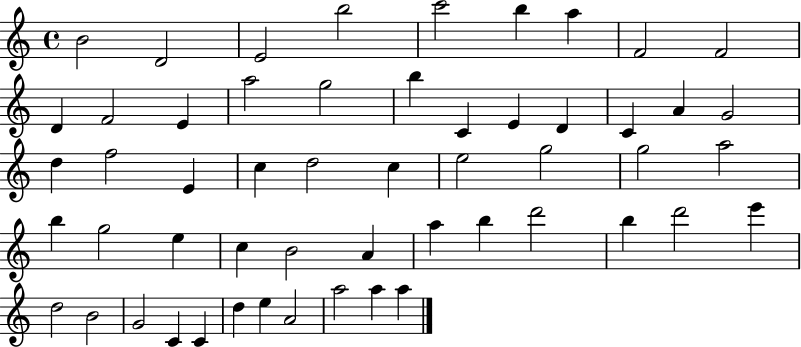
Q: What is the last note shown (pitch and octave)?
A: A5